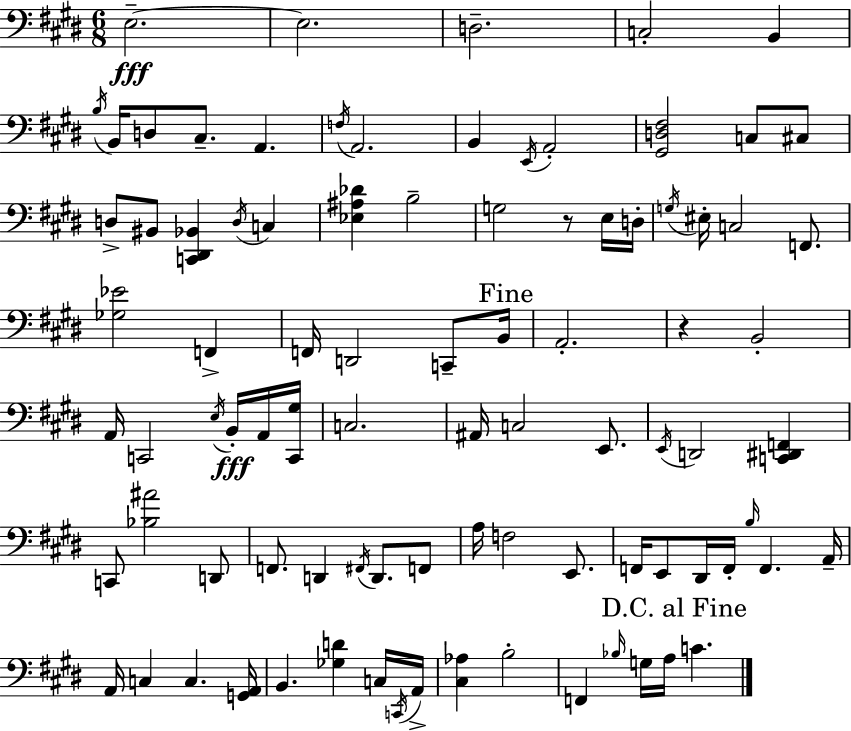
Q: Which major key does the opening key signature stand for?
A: E major